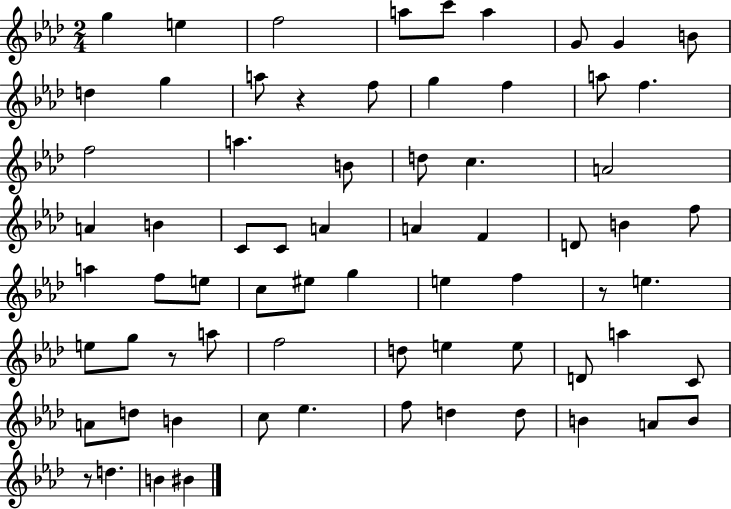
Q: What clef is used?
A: treble